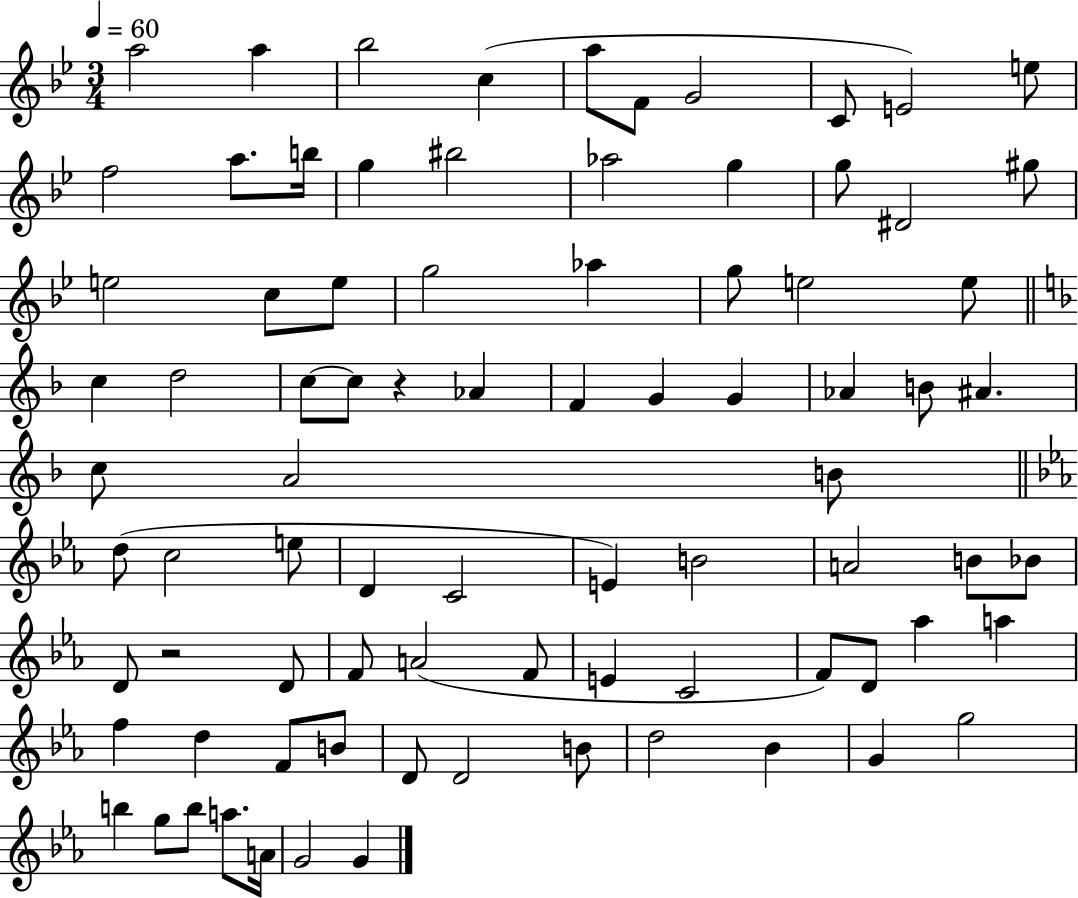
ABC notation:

X:1
T:
M:3/4
L:1/8
Q:1/4=60
K:Bb
a4 a2 | b4 (c2 | a F G4 | C =E4) =e |
f4 a3/2 =b/2 | g2 ^b4 | _a4 g2 | g ^D4 ^g |
=e4 c =e | g4 _a2 | g =e4 =e ||
K:F
c2 d4 | c- c z2 _A2 | F2 G2 G2 | _A2 =B ^A3 |
c A4 =B ||
K:Eb
(d c4 =e | D2 C4 | =E2) =B4 | =A4 =B _B |
D z4 D | F (=A4 F | =E2 C4 | F) D a2 =a2 |
f2 d2 F =B | D D4 =B | d4 B2 | G2 g4 |
=b2 g =b =a3/2 =A/2 | G4 G2 |]